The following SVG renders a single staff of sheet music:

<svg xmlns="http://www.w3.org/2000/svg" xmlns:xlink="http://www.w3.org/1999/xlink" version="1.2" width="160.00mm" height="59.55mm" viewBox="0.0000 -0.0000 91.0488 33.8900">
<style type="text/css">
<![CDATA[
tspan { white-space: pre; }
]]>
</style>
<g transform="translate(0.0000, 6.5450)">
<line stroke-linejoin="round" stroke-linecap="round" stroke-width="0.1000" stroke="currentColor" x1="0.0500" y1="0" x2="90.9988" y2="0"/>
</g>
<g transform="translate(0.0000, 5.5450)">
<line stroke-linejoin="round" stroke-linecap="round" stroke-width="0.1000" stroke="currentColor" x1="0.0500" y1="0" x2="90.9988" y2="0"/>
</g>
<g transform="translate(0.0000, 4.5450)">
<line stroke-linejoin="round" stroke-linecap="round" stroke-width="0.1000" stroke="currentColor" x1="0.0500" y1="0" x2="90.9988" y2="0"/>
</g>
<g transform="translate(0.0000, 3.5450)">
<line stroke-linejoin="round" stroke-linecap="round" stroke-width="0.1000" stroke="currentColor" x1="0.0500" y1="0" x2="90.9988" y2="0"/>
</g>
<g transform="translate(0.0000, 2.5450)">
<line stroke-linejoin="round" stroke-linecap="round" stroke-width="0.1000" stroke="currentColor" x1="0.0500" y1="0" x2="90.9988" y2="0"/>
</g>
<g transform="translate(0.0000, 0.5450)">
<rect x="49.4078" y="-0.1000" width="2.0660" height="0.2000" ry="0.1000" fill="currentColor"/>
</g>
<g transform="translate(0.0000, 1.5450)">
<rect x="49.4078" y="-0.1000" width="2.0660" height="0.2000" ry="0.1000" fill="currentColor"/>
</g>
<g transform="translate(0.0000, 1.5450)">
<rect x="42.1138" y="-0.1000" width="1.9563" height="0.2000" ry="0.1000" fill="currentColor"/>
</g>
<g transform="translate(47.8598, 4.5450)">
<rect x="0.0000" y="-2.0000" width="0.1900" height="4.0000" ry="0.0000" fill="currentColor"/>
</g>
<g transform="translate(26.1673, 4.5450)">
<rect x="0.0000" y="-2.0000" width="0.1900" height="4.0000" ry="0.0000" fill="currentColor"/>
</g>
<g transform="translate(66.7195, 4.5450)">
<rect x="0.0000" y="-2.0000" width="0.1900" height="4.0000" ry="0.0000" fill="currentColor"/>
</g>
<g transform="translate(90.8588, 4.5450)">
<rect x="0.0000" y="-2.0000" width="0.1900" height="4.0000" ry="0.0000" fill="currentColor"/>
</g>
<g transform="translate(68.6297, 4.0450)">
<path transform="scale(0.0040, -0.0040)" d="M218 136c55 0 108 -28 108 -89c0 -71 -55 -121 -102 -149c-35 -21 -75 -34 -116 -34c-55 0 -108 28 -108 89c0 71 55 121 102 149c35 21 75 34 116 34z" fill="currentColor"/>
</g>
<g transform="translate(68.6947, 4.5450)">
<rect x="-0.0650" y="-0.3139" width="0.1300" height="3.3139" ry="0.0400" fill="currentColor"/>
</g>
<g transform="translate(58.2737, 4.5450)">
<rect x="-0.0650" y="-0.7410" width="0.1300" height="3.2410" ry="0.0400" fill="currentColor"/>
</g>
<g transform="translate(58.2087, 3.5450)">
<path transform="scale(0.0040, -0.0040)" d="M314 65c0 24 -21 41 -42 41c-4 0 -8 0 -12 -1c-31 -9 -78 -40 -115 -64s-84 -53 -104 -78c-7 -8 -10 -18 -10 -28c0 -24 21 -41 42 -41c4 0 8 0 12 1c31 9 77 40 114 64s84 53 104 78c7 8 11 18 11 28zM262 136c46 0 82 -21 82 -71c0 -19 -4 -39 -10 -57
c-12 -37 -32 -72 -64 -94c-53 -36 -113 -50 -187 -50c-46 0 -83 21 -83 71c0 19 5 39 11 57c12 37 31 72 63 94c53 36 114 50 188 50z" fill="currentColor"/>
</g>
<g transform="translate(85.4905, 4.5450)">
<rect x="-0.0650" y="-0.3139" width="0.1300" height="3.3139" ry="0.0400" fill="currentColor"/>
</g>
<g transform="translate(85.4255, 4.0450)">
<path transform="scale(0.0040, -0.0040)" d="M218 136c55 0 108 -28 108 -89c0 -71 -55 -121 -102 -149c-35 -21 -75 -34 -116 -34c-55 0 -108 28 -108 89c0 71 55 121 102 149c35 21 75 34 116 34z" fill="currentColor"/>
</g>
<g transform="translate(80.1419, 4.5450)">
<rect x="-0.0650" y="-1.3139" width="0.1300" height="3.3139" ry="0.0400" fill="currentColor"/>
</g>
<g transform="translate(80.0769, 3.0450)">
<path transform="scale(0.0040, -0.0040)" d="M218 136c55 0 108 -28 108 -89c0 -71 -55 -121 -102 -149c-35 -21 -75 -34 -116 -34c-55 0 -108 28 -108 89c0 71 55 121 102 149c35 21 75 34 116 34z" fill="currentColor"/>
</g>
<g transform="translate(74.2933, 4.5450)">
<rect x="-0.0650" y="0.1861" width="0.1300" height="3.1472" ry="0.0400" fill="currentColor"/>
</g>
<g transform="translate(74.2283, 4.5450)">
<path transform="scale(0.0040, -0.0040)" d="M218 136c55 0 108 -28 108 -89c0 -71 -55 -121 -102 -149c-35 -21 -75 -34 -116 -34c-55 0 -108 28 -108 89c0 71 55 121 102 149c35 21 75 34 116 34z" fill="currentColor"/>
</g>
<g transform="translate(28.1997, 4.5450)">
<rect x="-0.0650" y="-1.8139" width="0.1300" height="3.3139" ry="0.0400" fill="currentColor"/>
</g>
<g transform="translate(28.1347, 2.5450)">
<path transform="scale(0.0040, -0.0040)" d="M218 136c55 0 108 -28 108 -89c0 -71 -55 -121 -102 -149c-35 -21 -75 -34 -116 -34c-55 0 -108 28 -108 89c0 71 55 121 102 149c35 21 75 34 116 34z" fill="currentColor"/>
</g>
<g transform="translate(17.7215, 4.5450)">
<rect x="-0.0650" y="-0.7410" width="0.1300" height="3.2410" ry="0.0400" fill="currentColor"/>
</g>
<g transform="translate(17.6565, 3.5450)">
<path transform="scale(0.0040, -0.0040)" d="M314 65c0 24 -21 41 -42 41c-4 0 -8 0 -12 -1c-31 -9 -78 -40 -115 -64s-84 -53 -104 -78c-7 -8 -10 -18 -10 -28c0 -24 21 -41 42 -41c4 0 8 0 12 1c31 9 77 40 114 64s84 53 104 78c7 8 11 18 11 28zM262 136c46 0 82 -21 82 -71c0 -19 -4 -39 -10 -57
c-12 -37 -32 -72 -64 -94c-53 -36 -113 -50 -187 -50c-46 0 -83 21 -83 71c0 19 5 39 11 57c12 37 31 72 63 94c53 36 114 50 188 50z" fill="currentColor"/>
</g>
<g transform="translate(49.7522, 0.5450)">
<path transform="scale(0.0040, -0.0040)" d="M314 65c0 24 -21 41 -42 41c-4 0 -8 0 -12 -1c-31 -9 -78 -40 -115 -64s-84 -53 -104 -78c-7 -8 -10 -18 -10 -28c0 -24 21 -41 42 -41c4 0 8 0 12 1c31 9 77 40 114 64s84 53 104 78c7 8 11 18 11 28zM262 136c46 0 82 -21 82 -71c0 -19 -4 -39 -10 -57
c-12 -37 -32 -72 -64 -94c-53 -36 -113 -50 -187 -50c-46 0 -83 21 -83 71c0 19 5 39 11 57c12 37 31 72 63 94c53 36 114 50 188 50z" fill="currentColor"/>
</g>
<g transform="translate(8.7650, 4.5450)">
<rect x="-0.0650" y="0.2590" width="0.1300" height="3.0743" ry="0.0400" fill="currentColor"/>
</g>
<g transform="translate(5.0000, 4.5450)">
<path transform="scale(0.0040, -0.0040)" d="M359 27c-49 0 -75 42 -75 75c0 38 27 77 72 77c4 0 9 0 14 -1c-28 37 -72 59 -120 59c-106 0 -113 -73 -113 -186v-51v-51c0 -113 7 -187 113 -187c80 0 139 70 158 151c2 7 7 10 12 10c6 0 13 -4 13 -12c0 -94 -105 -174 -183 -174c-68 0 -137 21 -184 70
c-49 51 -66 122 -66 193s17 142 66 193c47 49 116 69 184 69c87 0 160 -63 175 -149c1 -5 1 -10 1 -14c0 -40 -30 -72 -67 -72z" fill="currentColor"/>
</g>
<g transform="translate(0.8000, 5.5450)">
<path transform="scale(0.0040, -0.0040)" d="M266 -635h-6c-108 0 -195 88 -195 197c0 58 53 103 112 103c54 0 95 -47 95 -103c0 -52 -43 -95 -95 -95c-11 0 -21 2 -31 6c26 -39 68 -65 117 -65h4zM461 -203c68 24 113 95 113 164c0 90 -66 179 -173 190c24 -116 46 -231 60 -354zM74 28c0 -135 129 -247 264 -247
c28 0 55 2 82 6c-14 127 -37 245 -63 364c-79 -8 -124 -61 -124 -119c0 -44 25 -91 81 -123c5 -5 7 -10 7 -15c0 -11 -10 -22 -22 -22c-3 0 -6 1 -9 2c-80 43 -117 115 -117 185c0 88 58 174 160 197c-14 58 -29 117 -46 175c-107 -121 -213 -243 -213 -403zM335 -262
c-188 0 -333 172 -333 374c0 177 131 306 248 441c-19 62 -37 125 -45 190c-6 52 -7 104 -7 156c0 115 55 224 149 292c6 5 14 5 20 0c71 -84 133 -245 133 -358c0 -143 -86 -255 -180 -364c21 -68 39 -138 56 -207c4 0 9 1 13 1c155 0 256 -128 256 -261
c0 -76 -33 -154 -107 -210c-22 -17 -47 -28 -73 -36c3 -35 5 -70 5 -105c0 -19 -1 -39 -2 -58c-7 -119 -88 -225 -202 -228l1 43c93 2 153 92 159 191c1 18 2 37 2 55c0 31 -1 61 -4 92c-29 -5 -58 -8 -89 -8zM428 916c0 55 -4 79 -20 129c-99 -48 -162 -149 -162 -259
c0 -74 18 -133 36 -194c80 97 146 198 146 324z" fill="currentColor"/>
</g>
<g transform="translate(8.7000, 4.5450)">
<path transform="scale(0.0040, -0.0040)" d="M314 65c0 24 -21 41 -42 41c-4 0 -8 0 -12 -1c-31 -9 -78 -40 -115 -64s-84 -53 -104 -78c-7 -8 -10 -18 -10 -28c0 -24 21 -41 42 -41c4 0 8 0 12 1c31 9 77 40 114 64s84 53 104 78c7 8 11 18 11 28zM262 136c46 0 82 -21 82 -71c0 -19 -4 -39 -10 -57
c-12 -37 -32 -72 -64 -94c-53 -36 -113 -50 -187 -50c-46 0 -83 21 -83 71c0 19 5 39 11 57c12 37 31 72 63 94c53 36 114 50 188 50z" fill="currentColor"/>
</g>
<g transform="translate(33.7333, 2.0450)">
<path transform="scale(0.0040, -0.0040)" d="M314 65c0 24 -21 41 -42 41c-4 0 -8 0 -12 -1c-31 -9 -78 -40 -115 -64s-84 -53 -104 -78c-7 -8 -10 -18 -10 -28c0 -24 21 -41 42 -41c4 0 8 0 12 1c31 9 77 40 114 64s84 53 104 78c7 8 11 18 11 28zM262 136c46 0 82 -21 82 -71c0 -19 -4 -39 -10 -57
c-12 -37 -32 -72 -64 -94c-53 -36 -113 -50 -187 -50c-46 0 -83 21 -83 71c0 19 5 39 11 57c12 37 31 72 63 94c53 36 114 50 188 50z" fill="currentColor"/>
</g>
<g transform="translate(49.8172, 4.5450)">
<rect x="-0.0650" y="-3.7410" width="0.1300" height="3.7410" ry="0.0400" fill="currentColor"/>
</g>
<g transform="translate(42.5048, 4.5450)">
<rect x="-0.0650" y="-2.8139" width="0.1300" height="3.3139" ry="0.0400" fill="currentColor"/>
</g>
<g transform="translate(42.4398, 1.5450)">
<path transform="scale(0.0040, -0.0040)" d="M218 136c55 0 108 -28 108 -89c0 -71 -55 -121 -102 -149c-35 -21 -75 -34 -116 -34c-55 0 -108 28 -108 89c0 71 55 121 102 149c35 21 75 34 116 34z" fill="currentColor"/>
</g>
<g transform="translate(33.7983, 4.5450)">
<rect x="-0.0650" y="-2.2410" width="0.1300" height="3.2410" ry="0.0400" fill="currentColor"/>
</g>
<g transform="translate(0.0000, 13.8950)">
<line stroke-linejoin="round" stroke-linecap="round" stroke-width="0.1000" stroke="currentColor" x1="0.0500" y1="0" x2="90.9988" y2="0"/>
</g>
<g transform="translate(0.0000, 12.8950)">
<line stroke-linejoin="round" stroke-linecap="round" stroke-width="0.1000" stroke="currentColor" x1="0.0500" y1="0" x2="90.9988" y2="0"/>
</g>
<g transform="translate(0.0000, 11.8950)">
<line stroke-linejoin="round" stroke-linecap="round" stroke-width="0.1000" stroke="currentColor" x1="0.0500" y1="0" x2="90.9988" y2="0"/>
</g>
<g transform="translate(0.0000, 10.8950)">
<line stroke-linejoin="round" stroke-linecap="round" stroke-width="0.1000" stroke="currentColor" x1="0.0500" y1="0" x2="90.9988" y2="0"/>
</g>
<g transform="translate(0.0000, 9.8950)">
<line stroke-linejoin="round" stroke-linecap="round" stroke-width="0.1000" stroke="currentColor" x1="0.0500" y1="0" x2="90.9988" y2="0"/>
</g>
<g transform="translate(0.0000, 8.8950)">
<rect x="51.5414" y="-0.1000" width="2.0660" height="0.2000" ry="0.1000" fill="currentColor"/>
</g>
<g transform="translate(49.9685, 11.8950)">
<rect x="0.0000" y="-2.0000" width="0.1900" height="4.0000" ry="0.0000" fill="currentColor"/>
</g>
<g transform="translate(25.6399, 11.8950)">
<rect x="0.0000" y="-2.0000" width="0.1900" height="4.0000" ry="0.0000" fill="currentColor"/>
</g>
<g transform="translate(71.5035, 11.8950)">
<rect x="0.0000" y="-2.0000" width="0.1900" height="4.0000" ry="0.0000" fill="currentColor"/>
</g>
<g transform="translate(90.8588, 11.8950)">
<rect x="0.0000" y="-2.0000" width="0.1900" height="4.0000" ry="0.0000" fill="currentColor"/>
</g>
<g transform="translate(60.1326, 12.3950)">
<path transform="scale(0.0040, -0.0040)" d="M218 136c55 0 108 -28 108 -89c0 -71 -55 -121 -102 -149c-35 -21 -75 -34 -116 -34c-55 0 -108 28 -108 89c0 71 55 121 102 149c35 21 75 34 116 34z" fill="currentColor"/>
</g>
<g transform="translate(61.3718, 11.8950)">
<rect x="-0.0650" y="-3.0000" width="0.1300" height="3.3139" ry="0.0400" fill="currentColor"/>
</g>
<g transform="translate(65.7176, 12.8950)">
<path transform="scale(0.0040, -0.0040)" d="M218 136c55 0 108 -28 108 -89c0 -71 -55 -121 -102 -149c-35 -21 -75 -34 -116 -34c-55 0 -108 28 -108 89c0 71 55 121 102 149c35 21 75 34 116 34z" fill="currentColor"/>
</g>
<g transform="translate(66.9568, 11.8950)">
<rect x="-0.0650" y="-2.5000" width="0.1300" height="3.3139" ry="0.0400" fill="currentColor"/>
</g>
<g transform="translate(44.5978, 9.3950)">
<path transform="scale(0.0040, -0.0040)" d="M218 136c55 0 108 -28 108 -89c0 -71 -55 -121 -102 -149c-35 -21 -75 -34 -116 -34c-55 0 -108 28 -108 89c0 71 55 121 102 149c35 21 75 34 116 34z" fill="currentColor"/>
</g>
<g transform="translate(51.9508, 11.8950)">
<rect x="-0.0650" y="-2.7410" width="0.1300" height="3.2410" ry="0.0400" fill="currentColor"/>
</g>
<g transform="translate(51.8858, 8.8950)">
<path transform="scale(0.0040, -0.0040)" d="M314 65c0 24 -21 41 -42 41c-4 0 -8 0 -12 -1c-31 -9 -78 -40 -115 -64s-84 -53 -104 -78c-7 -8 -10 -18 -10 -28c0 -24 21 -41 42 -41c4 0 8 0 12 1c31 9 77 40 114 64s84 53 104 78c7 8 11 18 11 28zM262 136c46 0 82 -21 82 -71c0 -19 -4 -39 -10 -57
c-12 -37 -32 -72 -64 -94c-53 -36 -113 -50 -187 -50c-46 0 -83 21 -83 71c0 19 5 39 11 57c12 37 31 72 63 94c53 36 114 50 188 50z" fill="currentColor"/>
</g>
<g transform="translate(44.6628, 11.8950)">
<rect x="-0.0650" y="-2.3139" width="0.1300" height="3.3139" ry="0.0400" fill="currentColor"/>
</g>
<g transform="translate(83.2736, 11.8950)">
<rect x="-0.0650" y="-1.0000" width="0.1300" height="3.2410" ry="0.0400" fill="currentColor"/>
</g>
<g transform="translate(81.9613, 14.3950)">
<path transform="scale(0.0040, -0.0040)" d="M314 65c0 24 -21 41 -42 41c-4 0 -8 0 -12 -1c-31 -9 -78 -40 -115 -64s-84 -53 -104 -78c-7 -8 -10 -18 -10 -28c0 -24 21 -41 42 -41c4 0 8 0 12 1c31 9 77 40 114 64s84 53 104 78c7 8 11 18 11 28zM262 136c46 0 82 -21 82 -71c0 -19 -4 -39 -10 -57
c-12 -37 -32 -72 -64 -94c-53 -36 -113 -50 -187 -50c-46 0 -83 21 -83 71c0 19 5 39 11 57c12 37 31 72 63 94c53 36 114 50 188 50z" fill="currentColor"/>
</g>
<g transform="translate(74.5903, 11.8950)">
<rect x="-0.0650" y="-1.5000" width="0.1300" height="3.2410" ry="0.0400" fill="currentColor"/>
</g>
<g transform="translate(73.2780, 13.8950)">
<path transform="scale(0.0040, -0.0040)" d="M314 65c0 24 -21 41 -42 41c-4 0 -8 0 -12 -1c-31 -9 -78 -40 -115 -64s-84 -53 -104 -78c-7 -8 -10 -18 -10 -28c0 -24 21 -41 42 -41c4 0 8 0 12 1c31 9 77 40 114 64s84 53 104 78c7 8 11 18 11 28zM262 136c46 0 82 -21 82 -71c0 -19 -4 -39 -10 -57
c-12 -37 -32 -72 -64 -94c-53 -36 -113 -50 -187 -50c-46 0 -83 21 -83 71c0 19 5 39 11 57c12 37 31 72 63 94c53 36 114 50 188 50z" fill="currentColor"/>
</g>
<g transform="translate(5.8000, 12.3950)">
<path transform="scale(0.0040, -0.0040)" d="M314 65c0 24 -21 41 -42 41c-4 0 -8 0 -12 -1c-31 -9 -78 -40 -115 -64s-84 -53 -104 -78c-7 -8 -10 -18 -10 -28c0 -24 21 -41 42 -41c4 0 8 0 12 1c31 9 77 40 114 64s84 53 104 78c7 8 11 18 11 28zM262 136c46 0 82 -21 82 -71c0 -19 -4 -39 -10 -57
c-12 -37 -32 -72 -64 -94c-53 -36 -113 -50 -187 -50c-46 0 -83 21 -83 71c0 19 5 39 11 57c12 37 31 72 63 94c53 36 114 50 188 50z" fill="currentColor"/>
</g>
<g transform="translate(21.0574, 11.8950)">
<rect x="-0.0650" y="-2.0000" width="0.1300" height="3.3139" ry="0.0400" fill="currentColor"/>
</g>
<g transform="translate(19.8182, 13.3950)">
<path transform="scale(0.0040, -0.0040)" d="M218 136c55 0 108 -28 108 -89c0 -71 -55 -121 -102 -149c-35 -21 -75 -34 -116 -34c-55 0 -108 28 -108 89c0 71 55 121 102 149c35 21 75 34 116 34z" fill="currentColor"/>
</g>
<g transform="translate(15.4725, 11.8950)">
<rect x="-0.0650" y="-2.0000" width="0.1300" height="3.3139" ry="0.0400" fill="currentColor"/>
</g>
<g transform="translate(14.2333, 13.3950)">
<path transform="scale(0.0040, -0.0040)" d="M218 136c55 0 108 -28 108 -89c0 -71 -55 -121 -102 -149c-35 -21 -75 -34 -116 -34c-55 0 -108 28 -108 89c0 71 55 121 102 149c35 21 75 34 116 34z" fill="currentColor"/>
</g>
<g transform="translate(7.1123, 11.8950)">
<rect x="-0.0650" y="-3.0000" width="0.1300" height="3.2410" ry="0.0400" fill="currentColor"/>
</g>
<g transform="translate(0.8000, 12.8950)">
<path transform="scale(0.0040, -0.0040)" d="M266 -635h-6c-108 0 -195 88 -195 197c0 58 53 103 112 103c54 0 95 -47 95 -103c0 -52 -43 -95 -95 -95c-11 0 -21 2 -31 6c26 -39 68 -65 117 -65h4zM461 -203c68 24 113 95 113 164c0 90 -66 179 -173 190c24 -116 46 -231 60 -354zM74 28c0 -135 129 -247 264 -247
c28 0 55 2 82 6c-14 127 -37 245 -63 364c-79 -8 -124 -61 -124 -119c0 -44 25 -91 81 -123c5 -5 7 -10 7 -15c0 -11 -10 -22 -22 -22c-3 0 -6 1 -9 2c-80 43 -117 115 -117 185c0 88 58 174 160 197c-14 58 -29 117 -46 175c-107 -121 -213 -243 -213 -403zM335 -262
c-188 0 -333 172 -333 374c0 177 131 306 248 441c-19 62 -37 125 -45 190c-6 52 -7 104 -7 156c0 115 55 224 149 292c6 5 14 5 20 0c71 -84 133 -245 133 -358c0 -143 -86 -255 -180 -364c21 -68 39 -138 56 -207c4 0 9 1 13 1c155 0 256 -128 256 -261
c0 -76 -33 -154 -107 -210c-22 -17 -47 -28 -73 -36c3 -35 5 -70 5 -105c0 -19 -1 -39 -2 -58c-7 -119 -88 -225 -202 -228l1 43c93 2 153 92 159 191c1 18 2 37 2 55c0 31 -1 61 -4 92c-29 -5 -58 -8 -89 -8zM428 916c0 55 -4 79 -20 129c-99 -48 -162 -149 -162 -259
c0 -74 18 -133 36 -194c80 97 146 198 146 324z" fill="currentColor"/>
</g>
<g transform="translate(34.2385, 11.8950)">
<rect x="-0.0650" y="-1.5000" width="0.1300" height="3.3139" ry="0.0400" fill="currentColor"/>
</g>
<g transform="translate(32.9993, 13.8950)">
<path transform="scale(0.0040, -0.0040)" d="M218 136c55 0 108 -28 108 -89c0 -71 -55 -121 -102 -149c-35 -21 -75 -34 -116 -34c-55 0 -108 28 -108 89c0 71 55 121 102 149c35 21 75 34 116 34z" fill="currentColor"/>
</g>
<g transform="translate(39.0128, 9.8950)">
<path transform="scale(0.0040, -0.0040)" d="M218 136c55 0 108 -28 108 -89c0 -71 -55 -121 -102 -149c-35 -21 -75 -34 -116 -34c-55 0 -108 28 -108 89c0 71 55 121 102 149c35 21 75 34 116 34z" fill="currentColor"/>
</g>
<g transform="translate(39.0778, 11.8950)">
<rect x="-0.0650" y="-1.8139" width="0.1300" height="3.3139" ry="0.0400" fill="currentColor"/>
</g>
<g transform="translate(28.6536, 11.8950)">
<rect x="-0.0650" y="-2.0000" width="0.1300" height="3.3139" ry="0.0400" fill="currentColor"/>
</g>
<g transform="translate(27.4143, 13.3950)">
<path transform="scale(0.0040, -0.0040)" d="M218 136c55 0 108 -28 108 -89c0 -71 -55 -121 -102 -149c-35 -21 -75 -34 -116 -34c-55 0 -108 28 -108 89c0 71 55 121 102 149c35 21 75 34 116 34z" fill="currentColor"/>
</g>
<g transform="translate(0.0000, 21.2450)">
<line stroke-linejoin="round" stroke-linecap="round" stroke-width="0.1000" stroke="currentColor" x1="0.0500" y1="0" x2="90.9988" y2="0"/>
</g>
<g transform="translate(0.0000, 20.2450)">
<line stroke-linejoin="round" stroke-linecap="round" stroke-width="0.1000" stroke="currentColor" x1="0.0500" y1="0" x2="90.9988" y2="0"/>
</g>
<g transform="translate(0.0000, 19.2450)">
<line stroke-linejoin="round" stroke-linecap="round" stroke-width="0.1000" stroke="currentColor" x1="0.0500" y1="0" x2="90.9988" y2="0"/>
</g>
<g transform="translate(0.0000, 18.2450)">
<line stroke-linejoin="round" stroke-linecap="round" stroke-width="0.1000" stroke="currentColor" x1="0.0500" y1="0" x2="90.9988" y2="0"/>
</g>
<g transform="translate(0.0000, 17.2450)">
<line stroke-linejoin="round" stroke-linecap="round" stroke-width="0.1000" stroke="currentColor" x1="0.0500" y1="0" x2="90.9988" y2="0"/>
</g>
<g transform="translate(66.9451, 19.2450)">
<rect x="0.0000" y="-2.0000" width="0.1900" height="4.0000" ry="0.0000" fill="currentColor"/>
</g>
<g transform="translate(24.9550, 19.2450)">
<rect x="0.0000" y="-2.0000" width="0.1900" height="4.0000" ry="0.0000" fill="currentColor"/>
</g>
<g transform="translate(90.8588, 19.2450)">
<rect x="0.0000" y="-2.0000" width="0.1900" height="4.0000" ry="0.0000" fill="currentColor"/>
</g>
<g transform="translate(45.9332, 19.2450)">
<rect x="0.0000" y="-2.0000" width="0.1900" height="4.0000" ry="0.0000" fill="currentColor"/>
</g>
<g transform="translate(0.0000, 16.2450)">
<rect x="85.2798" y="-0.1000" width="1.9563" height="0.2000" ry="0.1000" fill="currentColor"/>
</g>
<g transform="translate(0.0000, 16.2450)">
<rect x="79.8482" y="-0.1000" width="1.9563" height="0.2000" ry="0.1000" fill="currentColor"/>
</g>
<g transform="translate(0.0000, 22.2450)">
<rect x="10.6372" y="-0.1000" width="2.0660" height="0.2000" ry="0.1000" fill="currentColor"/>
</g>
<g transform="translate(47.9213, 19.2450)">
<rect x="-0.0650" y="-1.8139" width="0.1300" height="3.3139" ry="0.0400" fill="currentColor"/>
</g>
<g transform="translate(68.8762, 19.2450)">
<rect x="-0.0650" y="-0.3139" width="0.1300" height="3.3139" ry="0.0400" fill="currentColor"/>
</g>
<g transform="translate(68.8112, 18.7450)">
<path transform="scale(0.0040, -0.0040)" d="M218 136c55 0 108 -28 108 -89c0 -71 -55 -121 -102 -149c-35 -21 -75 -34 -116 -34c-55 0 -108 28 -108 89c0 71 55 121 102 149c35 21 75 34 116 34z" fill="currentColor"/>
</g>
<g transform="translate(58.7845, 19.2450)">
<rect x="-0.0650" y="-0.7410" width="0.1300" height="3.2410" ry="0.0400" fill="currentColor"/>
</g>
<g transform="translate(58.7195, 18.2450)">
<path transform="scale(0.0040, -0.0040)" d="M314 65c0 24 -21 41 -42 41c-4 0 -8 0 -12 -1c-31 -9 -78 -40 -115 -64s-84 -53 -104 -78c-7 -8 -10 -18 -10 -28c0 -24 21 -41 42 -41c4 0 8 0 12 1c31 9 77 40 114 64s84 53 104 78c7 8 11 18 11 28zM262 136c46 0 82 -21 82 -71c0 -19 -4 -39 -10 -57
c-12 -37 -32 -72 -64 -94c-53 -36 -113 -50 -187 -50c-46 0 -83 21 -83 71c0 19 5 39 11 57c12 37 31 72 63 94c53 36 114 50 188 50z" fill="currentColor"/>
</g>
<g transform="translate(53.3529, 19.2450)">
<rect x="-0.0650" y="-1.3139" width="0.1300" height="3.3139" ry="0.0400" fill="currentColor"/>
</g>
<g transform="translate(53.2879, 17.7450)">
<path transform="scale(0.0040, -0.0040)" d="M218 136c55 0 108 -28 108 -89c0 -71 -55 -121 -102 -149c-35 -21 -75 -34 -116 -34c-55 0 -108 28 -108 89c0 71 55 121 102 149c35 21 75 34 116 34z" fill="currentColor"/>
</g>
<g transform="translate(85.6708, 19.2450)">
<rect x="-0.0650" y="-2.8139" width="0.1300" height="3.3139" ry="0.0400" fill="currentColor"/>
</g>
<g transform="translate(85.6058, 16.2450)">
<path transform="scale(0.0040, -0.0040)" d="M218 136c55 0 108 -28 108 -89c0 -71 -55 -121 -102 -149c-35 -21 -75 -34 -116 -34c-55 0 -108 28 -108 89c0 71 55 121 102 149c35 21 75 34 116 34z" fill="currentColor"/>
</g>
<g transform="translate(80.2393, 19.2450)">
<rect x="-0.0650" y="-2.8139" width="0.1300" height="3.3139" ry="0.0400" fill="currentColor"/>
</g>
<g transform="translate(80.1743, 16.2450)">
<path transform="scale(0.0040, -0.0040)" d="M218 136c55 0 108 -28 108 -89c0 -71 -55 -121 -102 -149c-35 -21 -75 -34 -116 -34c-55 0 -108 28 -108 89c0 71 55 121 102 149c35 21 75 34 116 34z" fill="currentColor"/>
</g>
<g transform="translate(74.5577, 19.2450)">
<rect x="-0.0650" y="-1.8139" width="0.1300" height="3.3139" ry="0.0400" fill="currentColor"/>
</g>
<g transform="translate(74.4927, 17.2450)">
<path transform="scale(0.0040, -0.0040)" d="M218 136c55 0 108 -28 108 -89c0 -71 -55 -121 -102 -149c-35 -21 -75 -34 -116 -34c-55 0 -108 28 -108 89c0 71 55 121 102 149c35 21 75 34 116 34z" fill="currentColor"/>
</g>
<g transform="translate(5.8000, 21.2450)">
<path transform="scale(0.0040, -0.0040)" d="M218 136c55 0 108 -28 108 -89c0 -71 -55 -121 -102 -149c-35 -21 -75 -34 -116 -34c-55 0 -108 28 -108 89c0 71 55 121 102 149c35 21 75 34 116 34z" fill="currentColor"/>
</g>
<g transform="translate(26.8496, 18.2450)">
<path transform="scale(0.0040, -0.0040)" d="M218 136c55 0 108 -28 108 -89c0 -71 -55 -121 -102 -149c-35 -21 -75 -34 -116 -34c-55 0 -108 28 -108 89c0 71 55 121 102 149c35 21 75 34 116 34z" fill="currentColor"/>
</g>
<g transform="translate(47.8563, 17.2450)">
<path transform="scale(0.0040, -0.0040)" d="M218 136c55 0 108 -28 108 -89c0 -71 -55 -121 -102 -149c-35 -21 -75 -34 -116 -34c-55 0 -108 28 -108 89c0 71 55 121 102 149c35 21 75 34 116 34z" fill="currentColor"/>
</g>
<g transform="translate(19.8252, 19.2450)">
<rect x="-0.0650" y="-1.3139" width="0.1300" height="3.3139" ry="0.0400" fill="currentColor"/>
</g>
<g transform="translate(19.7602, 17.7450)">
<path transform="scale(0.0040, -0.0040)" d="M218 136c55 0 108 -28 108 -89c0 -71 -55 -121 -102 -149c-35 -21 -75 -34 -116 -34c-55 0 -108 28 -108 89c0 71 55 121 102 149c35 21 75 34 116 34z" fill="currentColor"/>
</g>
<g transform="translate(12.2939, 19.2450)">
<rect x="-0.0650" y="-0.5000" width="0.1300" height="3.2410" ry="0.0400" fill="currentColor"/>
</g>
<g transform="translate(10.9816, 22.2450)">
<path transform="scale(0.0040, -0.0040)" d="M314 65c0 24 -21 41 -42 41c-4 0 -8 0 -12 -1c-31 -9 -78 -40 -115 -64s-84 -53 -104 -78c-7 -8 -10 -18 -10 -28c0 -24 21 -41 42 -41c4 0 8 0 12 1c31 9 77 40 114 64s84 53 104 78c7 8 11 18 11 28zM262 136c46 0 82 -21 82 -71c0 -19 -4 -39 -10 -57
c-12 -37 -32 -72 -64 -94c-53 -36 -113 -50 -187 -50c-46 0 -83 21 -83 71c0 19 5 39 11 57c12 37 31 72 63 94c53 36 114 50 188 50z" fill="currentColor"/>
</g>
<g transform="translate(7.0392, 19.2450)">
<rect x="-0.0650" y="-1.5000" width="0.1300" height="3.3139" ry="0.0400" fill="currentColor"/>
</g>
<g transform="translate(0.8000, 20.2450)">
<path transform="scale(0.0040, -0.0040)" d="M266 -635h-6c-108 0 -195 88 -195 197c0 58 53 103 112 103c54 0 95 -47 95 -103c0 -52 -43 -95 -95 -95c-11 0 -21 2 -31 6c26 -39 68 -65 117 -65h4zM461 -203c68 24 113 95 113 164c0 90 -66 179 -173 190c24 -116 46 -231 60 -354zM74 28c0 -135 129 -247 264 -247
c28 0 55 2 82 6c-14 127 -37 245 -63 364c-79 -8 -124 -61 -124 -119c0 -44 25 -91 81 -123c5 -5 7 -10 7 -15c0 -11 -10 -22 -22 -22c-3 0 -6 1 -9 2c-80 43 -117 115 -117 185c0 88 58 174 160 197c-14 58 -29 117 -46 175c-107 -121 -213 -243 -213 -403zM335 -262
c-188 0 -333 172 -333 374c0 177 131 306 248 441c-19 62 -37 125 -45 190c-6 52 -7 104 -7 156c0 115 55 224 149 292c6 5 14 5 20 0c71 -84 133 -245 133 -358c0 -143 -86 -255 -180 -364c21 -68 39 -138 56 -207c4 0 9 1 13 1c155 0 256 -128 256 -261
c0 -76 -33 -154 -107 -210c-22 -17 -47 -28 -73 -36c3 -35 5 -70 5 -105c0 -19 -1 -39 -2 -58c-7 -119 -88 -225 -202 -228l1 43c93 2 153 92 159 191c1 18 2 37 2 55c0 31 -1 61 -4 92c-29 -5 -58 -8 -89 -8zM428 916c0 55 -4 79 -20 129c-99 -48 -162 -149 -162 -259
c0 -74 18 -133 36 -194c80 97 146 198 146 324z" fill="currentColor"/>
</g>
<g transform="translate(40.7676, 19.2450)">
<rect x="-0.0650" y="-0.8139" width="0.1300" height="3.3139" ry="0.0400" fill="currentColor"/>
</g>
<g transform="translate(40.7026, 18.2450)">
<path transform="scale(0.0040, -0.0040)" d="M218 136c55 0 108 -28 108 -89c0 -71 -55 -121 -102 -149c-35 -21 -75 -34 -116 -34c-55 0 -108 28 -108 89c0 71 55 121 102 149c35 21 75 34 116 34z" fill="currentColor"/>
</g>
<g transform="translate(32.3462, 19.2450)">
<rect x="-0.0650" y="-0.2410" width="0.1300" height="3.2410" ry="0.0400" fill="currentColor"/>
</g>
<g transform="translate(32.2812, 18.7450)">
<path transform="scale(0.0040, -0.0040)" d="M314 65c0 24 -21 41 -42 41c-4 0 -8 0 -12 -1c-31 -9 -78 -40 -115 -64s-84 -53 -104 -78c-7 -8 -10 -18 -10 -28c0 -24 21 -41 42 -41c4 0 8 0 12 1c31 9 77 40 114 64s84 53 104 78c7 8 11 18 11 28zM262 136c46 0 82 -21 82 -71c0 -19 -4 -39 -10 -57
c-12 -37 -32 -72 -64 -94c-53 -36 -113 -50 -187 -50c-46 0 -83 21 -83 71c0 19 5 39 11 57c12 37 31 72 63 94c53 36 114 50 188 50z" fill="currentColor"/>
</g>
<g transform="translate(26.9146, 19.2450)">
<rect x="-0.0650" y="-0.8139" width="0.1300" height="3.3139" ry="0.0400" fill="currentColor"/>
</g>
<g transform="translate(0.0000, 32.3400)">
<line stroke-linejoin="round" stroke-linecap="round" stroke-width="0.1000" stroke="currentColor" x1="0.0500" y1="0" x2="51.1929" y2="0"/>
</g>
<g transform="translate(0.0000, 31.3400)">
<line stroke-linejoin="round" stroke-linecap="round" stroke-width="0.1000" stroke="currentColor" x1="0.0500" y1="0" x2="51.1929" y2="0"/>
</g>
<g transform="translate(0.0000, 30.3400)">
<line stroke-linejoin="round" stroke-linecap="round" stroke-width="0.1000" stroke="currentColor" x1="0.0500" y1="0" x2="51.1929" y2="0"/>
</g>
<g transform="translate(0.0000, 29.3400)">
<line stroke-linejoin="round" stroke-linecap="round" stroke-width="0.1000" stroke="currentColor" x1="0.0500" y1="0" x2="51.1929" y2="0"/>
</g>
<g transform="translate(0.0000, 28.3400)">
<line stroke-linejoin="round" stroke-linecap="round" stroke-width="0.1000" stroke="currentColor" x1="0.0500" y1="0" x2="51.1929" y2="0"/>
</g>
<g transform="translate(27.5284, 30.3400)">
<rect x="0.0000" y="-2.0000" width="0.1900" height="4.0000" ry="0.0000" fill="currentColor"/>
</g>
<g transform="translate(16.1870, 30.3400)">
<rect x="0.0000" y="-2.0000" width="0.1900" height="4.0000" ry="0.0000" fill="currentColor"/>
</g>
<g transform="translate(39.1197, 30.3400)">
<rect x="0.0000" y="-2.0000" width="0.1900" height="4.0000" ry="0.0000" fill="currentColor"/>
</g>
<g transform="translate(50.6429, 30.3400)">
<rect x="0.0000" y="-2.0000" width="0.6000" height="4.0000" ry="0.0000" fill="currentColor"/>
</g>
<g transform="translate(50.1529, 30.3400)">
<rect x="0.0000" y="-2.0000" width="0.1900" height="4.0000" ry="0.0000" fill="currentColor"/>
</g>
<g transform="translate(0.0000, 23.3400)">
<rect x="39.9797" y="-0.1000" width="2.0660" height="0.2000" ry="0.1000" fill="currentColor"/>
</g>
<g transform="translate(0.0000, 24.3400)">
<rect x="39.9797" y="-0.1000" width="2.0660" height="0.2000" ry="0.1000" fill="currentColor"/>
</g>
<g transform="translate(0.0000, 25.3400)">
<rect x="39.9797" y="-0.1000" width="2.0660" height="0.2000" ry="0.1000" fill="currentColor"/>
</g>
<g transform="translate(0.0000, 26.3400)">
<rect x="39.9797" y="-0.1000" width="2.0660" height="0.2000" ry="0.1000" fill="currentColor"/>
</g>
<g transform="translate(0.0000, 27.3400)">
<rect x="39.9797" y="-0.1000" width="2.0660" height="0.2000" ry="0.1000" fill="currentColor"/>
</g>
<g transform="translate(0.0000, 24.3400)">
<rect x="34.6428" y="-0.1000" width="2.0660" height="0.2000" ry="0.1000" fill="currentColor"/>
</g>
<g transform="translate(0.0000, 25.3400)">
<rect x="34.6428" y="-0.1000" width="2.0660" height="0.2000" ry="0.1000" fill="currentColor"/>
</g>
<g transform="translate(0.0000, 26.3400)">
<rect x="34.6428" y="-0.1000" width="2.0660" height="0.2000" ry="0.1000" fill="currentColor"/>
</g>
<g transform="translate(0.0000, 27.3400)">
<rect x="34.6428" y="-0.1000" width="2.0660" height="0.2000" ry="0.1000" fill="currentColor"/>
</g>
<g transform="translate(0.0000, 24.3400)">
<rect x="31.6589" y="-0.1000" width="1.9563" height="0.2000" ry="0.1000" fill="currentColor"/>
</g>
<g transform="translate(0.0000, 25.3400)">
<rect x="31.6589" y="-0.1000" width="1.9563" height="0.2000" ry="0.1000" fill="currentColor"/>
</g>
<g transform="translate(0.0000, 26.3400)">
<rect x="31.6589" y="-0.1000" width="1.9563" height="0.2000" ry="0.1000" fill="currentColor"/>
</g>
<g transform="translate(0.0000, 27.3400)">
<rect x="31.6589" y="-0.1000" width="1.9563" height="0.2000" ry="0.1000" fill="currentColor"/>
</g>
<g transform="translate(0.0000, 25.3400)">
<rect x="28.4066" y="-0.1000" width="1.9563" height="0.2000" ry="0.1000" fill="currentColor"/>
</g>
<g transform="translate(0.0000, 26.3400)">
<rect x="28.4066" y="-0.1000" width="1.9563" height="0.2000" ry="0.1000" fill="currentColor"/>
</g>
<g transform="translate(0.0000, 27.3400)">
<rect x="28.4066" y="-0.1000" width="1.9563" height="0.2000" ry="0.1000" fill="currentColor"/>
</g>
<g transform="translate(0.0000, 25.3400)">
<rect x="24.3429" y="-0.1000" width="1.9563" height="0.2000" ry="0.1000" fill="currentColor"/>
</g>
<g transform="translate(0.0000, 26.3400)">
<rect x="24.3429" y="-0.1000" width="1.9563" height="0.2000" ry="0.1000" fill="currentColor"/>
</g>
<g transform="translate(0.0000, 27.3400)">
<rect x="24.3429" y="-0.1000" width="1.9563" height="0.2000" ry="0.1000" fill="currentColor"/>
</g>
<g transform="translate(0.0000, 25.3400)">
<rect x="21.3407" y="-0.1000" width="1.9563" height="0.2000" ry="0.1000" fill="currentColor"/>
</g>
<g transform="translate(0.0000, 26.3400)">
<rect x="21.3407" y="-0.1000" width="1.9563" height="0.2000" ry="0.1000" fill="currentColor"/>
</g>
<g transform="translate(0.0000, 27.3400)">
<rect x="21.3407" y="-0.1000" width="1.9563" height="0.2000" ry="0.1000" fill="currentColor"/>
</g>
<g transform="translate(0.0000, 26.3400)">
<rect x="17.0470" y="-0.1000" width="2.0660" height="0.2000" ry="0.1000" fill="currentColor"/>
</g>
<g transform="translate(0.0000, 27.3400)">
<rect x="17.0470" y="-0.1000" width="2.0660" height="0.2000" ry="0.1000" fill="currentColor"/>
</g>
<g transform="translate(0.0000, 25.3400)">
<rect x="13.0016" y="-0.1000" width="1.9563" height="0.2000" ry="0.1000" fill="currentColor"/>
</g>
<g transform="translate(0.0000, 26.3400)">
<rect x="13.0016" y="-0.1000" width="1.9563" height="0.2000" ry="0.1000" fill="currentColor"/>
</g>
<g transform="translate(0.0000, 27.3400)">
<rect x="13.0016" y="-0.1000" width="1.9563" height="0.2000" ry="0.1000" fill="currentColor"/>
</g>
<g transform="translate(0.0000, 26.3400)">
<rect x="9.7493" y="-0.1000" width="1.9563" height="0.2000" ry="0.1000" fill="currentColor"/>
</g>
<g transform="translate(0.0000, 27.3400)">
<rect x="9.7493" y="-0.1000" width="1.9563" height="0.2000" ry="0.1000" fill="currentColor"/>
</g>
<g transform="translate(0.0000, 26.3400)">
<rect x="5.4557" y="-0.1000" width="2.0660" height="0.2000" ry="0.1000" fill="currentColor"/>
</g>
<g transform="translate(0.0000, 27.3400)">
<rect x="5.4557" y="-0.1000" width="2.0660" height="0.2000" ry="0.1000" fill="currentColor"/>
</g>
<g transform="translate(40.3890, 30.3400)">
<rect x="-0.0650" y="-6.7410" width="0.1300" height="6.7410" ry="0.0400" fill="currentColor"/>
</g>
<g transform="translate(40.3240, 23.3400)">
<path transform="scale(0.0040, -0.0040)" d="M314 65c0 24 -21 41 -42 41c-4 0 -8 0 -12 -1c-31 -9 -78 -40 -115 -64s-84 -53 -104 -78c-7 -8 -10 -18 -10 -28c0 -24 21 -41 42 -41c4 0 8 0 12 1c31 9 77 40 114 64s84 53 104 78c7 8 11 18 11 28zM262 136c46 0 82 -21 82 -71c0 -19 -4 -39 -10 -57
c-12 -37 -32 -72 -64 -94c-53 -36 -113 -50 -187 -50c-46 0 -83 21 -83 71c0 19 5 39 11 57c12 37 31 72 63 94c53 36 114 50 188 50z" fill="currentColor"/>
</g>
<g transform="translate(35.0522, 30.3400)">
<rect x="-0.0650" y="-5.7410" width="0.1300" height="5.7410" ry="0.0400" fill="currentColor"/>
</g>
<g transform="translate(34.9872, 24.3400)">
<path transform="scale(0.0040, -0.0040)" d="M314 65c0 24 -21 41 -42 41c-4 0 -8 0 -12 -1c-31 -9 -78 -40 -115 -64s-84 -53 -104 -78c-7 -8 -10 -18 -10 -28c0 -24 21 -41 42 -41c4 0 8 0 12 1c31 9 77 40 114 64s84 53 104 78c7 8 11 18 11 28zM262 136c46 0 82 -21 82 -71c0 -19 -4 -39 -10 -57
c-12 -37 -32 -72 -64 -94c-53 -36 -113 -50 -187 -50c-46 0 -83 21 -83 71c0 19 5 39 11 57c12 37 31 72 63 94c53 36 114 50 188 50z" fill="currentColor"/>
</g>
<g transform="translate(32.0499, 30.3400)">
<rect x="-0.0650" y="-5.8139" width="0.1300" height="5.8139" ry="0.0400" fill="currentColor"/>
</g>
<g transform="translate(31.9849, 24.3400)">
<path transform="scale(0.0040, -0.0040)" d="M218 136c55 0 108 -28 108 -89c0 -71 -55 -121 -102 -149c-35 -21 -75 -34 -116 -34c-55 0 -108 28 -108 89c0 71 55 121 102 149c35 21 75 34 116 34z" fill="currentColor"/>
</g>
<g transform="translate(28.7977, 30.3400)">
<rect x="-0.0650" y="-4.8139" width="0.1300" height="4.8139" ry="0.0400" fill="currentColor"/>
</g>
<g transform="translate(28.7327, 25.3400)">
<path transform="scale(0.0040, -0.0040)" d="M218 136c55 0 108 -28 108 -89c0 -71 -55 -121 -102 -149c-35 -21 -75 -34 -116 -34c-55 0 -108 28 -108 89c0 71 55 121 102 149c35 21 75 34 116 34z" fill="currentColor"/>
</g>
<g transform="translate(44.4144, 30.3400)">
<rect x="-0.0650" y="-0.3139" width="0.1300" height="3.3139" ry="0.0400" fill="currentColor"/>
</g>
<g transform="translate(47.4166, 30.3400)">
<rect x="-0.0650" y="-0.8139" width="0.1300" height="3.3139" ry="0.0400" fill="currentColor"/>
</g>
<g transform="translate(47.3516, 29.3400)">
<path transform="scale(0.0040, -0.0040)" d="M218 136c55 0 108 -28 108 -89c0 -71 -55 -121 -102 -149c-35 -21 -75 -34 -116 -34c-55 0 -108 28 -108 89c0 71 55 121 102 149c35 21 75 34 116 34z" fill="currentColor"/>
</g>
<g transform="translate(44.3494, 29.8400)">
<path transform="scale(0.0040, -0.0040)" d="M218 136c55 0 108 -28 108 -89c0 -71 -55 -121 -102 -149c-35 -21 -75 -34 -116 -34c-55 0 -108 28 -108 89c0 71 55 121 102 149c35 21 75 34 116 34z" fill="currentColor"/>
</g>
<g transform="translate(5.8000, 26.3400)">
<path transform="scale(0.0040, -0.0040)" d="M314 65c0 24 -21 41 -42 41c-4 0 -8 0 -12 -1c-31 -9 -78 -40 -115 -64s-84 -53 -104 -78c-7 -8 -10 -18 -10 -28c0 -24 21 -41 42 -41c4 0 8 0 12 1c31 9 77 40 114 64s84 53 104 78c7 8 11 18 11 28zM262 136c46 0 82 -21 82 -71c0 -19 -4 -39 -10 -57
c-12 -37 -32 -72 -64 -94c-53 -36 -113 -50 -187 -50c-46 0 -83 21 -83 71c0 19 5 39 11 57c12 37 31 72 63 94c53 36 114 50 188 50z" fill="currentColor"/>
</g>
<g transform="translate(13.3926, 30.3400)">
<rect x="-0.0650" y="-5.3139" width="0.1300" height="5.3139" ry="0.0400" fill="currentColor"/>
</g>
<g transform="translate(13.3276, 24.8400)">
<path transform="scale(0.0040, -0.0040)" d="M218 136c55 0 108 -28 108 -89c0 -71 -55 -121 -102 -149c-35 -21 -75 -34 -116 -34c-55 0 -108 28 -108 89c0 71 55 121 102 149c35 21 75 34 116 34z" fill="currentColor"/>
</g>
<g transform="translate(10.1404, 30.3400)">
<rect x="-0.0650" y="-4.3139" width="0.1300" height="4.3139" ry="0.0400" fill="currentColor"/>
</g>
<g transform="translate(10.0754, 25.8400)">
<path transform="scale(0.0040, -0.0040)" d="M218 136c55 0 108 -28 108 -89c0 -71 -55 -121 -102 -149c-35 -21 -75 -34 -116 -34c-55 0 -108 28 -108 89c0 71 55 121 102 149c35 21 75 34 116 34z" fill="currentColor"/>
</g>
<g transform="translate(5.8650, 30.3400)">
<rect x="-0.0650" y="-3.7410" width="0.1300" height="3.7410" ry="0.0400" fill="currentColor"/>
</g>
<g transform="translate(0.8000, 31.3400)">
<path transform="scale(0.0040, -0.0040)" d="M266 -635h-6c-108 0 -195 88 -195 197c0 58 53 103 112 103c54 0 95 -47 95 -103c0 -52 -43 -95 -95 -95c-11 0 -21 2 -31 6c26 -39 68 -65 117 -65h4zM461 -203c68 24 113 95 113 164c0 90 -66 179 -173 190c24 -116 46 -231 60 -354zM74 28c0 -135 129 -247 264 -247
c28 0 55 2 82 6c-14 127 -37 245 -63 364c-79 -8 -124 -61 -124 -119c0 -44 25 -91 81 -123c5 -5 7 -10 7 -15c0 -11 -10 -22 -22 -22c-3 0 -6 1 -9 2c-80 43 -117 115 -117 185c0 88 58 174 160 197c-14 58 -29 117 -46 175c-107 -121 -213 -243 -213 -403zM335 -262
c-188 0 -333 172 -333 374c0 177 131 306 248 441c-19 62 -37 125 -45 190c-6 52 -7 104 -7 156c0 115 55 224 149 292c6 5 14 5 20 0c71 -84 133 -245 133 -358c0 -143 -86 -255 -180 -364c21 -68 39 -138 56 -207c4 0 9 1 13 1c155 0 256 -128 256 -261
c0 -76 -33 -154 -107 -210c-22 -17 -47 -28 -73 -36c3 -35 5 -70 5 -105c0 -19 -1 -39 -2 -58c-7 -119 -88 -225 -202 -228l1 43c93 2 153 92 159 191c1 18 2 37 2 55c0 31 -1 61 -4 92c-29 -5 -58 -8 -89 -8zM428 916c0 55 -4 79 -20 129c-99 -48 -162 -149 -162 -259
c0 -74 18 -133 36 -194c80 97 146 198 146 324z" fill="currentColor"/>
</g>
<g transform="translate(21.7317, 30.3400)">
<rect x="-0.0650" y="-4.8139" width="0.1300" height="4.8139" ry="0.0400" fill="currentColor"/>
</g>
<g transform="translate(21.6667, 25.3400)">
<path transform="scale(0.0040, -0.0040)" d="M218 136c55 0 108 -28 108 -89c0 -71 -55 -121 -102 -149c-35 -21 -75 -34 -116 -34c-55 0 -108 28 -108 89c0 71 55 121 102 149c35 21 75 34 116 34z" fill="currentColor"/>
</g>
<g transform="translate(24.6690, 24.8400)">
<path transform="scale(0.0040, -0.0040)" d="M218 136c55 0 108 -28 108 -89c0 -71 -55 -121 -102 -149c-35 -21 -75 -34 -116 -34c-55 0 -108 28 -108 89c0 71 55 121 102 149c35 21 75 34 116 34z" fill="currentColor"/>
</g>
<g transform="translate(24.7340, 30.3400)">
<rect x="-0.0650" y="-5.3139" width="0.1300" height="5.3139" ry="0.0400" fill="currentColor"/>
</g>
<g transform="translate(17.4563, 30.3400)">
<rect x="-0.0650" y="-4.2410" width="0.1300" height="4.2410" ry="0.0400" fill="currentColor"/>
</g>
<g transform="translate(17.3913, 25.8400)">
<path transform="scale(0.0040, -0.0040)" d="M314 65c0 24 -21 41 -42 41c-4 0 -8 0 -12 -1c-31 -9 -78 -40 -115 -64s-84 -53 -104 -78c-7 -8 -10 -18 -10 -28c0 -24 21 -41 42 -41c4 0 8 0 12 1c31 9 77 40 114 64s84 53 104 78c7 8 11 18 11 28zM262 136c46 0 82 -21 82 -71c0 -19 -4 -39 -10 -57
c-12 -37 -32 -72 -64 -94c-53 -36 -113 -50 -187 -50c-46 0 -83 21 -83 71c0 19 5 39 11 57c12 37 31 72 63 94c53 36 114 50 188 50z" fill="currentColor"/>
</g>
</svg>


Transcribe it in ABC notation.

X:1
T:
M:C
L:1/8
K:C
B4 d4 | f2 g4 a2 | c'4 d4 | c2 B2 e2 c2 |
A4 F2 F2 | F2 E2 f2 g2 | a4 A2 G2 | E4 D4 |
E2 C4 e2 | d2 c4 d2 | f2 e2 d4 | c2 f2 a2 a2 |
c'4 d'2 f'2 | d'4 e'2 f'2 | e'2 g'2 g'4 | b'4 c2 d2 |]